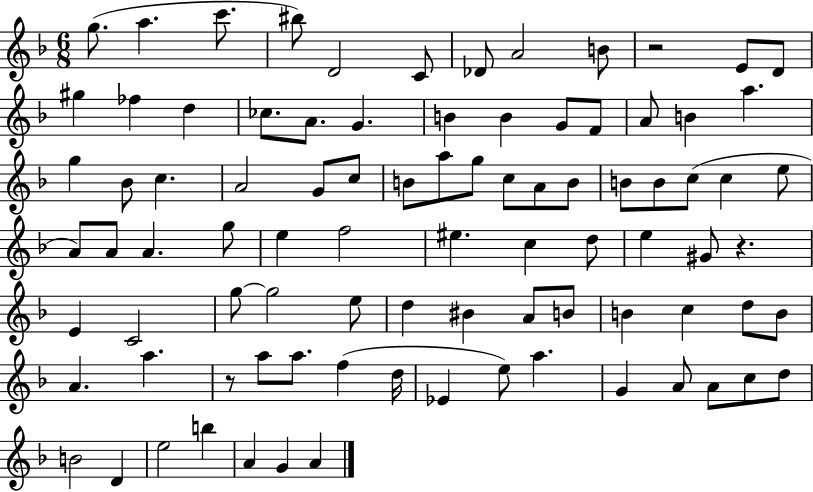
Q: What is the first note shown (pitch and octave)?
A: G5